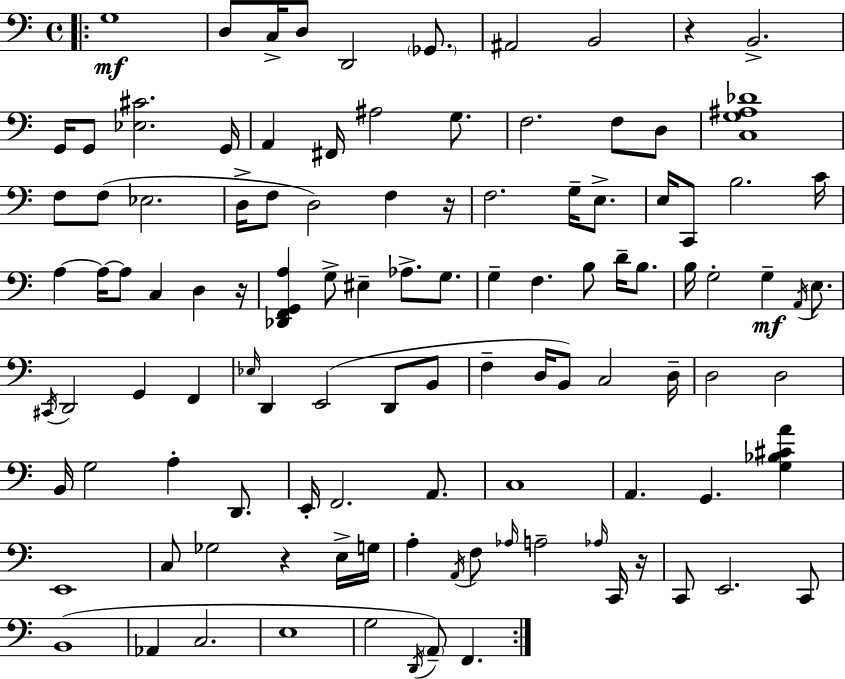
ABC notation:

X:1
T:
M:C
L:1/8
K:C clef=bass
|: !mf!G,8 | D, !accent!C,/2 D, D,,4 _G,,3/2 | ^A,,4 B,,4 | z2 !accent!B,,6 |
G,,/2 G,, [_E,^C]6 G,,/2 | A,,2 ^F,,/2 ^A,4 G,3/2 | F,6 F, D, | [C,G,^A,_D]8 |
F, (F, _E,6 | !accent!D,/2 F, D,4) F,2 z/2 | F,6 !tenuto!G,/2 !accent!E,3/2 | E,/2 C,, B,6 C/2 |
A,2- A,/2- A, C,2 D,2 z/2 | [_D,,F,,G,,A,]2 !accent!G, !tenuto!^E,2 !accent!_A,3/2 G,3/2 | !tenuto!G,2 F,3 B, !tenuto!D/2 B,3/2 | B,/2 .G,4 !mf!!tenuto!G,2 {/A,,/2} E,3/2 |
{/^C,,/2} D,,4 G,,2 F,,2 | {_E,/2} D,,2 (=E,,4 D,, B,, | !tenuto!F,2 D,/2 B,,) C,4 !tenuto!D,/2 | D,4 D,4 |
B,,/2 G,4 .A,2 D,,3/2 | .E,,/2 F,,6 A,,3/2 | C,8 | A,,3 G,,3 [G,_B,^CA]2 |
E,,8 | C, _G,4 z2 !accent!E,/2 =G,/2 | .A,2 {/A,,/2} F, {_A,/2} !tenuto!=A,4 {_A,/2} C,,/2 z/2 | C,, E,,6 C,, |
(B,,8 | _A,,2 C,6 | E,8 | G,4 {/D,,/2} !tenuto!A,,) F,,3 :|